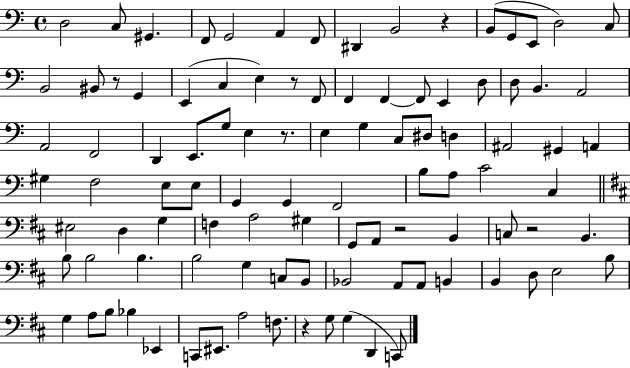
D3/h C3/e G#2/q. F2/e G2/h A2/q F2/e D#2/q B2/h R/q B2/e G2/e E2/e D3/h C3/e B2/h B#2/e R/e G2/q E2/q C3/q E3/q R/e F2/e F2/q F2/q F2/e E2/q D3/e D3/e B2/q. A2/h A2/h F2/h D2/q E2/e. G3/e E3/q R/e. E3/q G3/q C3/e D#3/e D3/q A#2/h G#2/q A2/q G#3/q F3/h E3/e E3/e G2/q G2/q F2/h B3/e A3/e C4/h C3/q E#3/h D3/q G3/q F3/q A3/h G#3/q G2/e A2/e R/h B2/q C3/e R/h B2/q. B3/e B3/h B3/q. B3/h G3/q C3/e B2/e Bb2/h A2/e A2/e B2/q B2/q D3/e E3/h B3/e G3/q A3/e B3/e Bb3/q Eb2/q C2/e E#2/e. A3/h F3/e. R/q G3/e G3/q D2/q C2/e